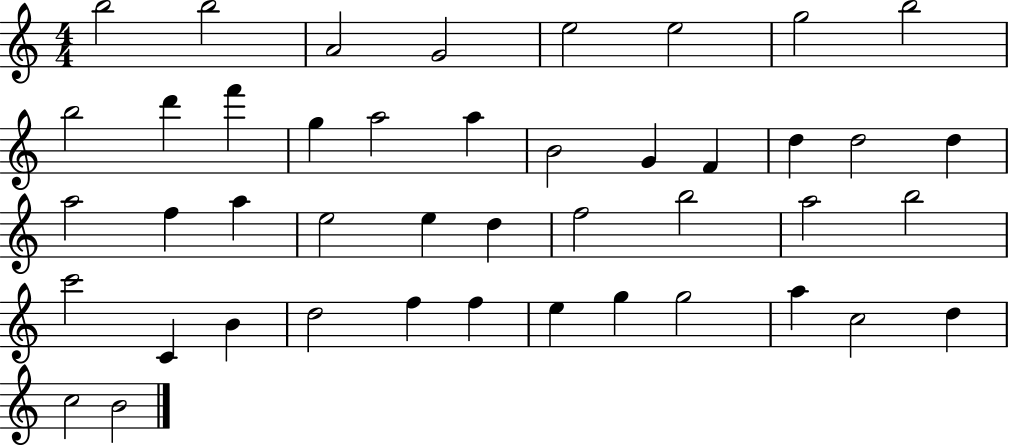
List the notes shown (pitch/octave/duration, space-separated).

B5/h B5/h A4/h G4/h E5/h E5/h G5/h B5/h B5/h D6/q F6/q G5/q A5/h A5/q B4/h G4/q F4/q D5/q D5/h D5/q A5/h F5/q A5/q E5/h E5/q D5/q F5/h B5/h A5/h B5/h C6/h C4/q B4/q D5/h F5/q F5/q E5/q G5/q G5/h A5/q C5/h D5/q C5/h B4/h